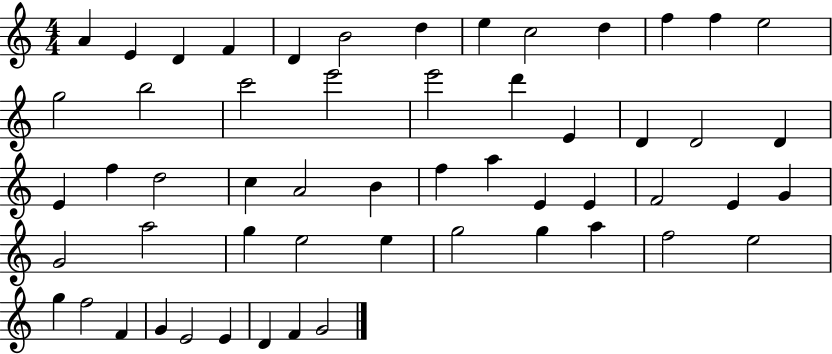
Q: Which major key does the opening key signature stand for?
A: C major